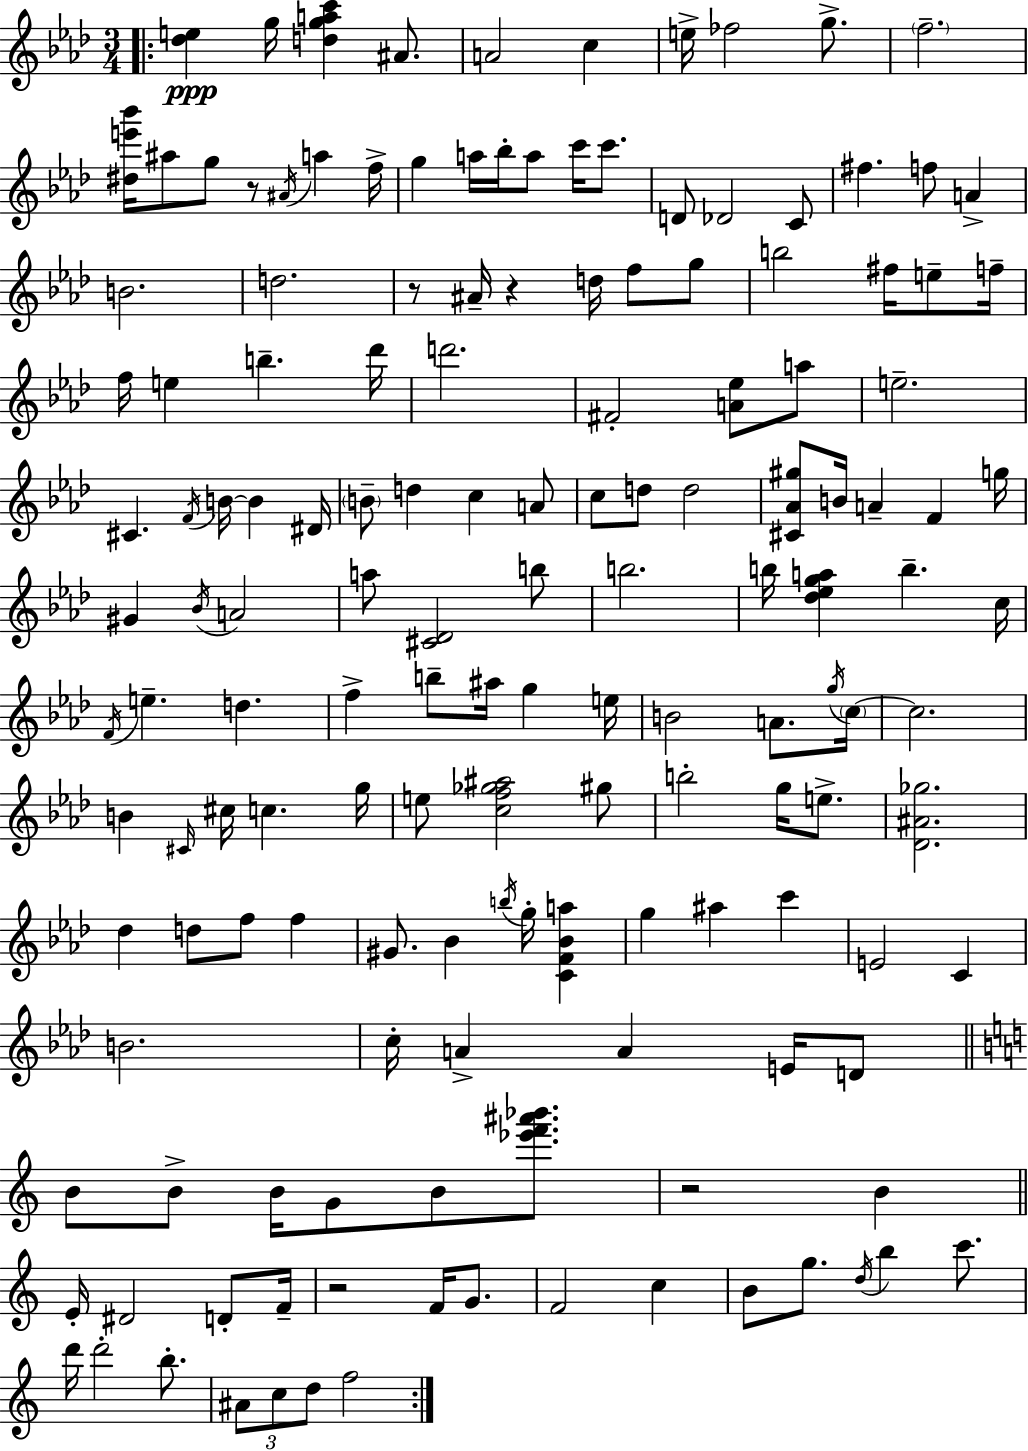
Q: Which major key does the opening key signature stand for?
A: Ab major